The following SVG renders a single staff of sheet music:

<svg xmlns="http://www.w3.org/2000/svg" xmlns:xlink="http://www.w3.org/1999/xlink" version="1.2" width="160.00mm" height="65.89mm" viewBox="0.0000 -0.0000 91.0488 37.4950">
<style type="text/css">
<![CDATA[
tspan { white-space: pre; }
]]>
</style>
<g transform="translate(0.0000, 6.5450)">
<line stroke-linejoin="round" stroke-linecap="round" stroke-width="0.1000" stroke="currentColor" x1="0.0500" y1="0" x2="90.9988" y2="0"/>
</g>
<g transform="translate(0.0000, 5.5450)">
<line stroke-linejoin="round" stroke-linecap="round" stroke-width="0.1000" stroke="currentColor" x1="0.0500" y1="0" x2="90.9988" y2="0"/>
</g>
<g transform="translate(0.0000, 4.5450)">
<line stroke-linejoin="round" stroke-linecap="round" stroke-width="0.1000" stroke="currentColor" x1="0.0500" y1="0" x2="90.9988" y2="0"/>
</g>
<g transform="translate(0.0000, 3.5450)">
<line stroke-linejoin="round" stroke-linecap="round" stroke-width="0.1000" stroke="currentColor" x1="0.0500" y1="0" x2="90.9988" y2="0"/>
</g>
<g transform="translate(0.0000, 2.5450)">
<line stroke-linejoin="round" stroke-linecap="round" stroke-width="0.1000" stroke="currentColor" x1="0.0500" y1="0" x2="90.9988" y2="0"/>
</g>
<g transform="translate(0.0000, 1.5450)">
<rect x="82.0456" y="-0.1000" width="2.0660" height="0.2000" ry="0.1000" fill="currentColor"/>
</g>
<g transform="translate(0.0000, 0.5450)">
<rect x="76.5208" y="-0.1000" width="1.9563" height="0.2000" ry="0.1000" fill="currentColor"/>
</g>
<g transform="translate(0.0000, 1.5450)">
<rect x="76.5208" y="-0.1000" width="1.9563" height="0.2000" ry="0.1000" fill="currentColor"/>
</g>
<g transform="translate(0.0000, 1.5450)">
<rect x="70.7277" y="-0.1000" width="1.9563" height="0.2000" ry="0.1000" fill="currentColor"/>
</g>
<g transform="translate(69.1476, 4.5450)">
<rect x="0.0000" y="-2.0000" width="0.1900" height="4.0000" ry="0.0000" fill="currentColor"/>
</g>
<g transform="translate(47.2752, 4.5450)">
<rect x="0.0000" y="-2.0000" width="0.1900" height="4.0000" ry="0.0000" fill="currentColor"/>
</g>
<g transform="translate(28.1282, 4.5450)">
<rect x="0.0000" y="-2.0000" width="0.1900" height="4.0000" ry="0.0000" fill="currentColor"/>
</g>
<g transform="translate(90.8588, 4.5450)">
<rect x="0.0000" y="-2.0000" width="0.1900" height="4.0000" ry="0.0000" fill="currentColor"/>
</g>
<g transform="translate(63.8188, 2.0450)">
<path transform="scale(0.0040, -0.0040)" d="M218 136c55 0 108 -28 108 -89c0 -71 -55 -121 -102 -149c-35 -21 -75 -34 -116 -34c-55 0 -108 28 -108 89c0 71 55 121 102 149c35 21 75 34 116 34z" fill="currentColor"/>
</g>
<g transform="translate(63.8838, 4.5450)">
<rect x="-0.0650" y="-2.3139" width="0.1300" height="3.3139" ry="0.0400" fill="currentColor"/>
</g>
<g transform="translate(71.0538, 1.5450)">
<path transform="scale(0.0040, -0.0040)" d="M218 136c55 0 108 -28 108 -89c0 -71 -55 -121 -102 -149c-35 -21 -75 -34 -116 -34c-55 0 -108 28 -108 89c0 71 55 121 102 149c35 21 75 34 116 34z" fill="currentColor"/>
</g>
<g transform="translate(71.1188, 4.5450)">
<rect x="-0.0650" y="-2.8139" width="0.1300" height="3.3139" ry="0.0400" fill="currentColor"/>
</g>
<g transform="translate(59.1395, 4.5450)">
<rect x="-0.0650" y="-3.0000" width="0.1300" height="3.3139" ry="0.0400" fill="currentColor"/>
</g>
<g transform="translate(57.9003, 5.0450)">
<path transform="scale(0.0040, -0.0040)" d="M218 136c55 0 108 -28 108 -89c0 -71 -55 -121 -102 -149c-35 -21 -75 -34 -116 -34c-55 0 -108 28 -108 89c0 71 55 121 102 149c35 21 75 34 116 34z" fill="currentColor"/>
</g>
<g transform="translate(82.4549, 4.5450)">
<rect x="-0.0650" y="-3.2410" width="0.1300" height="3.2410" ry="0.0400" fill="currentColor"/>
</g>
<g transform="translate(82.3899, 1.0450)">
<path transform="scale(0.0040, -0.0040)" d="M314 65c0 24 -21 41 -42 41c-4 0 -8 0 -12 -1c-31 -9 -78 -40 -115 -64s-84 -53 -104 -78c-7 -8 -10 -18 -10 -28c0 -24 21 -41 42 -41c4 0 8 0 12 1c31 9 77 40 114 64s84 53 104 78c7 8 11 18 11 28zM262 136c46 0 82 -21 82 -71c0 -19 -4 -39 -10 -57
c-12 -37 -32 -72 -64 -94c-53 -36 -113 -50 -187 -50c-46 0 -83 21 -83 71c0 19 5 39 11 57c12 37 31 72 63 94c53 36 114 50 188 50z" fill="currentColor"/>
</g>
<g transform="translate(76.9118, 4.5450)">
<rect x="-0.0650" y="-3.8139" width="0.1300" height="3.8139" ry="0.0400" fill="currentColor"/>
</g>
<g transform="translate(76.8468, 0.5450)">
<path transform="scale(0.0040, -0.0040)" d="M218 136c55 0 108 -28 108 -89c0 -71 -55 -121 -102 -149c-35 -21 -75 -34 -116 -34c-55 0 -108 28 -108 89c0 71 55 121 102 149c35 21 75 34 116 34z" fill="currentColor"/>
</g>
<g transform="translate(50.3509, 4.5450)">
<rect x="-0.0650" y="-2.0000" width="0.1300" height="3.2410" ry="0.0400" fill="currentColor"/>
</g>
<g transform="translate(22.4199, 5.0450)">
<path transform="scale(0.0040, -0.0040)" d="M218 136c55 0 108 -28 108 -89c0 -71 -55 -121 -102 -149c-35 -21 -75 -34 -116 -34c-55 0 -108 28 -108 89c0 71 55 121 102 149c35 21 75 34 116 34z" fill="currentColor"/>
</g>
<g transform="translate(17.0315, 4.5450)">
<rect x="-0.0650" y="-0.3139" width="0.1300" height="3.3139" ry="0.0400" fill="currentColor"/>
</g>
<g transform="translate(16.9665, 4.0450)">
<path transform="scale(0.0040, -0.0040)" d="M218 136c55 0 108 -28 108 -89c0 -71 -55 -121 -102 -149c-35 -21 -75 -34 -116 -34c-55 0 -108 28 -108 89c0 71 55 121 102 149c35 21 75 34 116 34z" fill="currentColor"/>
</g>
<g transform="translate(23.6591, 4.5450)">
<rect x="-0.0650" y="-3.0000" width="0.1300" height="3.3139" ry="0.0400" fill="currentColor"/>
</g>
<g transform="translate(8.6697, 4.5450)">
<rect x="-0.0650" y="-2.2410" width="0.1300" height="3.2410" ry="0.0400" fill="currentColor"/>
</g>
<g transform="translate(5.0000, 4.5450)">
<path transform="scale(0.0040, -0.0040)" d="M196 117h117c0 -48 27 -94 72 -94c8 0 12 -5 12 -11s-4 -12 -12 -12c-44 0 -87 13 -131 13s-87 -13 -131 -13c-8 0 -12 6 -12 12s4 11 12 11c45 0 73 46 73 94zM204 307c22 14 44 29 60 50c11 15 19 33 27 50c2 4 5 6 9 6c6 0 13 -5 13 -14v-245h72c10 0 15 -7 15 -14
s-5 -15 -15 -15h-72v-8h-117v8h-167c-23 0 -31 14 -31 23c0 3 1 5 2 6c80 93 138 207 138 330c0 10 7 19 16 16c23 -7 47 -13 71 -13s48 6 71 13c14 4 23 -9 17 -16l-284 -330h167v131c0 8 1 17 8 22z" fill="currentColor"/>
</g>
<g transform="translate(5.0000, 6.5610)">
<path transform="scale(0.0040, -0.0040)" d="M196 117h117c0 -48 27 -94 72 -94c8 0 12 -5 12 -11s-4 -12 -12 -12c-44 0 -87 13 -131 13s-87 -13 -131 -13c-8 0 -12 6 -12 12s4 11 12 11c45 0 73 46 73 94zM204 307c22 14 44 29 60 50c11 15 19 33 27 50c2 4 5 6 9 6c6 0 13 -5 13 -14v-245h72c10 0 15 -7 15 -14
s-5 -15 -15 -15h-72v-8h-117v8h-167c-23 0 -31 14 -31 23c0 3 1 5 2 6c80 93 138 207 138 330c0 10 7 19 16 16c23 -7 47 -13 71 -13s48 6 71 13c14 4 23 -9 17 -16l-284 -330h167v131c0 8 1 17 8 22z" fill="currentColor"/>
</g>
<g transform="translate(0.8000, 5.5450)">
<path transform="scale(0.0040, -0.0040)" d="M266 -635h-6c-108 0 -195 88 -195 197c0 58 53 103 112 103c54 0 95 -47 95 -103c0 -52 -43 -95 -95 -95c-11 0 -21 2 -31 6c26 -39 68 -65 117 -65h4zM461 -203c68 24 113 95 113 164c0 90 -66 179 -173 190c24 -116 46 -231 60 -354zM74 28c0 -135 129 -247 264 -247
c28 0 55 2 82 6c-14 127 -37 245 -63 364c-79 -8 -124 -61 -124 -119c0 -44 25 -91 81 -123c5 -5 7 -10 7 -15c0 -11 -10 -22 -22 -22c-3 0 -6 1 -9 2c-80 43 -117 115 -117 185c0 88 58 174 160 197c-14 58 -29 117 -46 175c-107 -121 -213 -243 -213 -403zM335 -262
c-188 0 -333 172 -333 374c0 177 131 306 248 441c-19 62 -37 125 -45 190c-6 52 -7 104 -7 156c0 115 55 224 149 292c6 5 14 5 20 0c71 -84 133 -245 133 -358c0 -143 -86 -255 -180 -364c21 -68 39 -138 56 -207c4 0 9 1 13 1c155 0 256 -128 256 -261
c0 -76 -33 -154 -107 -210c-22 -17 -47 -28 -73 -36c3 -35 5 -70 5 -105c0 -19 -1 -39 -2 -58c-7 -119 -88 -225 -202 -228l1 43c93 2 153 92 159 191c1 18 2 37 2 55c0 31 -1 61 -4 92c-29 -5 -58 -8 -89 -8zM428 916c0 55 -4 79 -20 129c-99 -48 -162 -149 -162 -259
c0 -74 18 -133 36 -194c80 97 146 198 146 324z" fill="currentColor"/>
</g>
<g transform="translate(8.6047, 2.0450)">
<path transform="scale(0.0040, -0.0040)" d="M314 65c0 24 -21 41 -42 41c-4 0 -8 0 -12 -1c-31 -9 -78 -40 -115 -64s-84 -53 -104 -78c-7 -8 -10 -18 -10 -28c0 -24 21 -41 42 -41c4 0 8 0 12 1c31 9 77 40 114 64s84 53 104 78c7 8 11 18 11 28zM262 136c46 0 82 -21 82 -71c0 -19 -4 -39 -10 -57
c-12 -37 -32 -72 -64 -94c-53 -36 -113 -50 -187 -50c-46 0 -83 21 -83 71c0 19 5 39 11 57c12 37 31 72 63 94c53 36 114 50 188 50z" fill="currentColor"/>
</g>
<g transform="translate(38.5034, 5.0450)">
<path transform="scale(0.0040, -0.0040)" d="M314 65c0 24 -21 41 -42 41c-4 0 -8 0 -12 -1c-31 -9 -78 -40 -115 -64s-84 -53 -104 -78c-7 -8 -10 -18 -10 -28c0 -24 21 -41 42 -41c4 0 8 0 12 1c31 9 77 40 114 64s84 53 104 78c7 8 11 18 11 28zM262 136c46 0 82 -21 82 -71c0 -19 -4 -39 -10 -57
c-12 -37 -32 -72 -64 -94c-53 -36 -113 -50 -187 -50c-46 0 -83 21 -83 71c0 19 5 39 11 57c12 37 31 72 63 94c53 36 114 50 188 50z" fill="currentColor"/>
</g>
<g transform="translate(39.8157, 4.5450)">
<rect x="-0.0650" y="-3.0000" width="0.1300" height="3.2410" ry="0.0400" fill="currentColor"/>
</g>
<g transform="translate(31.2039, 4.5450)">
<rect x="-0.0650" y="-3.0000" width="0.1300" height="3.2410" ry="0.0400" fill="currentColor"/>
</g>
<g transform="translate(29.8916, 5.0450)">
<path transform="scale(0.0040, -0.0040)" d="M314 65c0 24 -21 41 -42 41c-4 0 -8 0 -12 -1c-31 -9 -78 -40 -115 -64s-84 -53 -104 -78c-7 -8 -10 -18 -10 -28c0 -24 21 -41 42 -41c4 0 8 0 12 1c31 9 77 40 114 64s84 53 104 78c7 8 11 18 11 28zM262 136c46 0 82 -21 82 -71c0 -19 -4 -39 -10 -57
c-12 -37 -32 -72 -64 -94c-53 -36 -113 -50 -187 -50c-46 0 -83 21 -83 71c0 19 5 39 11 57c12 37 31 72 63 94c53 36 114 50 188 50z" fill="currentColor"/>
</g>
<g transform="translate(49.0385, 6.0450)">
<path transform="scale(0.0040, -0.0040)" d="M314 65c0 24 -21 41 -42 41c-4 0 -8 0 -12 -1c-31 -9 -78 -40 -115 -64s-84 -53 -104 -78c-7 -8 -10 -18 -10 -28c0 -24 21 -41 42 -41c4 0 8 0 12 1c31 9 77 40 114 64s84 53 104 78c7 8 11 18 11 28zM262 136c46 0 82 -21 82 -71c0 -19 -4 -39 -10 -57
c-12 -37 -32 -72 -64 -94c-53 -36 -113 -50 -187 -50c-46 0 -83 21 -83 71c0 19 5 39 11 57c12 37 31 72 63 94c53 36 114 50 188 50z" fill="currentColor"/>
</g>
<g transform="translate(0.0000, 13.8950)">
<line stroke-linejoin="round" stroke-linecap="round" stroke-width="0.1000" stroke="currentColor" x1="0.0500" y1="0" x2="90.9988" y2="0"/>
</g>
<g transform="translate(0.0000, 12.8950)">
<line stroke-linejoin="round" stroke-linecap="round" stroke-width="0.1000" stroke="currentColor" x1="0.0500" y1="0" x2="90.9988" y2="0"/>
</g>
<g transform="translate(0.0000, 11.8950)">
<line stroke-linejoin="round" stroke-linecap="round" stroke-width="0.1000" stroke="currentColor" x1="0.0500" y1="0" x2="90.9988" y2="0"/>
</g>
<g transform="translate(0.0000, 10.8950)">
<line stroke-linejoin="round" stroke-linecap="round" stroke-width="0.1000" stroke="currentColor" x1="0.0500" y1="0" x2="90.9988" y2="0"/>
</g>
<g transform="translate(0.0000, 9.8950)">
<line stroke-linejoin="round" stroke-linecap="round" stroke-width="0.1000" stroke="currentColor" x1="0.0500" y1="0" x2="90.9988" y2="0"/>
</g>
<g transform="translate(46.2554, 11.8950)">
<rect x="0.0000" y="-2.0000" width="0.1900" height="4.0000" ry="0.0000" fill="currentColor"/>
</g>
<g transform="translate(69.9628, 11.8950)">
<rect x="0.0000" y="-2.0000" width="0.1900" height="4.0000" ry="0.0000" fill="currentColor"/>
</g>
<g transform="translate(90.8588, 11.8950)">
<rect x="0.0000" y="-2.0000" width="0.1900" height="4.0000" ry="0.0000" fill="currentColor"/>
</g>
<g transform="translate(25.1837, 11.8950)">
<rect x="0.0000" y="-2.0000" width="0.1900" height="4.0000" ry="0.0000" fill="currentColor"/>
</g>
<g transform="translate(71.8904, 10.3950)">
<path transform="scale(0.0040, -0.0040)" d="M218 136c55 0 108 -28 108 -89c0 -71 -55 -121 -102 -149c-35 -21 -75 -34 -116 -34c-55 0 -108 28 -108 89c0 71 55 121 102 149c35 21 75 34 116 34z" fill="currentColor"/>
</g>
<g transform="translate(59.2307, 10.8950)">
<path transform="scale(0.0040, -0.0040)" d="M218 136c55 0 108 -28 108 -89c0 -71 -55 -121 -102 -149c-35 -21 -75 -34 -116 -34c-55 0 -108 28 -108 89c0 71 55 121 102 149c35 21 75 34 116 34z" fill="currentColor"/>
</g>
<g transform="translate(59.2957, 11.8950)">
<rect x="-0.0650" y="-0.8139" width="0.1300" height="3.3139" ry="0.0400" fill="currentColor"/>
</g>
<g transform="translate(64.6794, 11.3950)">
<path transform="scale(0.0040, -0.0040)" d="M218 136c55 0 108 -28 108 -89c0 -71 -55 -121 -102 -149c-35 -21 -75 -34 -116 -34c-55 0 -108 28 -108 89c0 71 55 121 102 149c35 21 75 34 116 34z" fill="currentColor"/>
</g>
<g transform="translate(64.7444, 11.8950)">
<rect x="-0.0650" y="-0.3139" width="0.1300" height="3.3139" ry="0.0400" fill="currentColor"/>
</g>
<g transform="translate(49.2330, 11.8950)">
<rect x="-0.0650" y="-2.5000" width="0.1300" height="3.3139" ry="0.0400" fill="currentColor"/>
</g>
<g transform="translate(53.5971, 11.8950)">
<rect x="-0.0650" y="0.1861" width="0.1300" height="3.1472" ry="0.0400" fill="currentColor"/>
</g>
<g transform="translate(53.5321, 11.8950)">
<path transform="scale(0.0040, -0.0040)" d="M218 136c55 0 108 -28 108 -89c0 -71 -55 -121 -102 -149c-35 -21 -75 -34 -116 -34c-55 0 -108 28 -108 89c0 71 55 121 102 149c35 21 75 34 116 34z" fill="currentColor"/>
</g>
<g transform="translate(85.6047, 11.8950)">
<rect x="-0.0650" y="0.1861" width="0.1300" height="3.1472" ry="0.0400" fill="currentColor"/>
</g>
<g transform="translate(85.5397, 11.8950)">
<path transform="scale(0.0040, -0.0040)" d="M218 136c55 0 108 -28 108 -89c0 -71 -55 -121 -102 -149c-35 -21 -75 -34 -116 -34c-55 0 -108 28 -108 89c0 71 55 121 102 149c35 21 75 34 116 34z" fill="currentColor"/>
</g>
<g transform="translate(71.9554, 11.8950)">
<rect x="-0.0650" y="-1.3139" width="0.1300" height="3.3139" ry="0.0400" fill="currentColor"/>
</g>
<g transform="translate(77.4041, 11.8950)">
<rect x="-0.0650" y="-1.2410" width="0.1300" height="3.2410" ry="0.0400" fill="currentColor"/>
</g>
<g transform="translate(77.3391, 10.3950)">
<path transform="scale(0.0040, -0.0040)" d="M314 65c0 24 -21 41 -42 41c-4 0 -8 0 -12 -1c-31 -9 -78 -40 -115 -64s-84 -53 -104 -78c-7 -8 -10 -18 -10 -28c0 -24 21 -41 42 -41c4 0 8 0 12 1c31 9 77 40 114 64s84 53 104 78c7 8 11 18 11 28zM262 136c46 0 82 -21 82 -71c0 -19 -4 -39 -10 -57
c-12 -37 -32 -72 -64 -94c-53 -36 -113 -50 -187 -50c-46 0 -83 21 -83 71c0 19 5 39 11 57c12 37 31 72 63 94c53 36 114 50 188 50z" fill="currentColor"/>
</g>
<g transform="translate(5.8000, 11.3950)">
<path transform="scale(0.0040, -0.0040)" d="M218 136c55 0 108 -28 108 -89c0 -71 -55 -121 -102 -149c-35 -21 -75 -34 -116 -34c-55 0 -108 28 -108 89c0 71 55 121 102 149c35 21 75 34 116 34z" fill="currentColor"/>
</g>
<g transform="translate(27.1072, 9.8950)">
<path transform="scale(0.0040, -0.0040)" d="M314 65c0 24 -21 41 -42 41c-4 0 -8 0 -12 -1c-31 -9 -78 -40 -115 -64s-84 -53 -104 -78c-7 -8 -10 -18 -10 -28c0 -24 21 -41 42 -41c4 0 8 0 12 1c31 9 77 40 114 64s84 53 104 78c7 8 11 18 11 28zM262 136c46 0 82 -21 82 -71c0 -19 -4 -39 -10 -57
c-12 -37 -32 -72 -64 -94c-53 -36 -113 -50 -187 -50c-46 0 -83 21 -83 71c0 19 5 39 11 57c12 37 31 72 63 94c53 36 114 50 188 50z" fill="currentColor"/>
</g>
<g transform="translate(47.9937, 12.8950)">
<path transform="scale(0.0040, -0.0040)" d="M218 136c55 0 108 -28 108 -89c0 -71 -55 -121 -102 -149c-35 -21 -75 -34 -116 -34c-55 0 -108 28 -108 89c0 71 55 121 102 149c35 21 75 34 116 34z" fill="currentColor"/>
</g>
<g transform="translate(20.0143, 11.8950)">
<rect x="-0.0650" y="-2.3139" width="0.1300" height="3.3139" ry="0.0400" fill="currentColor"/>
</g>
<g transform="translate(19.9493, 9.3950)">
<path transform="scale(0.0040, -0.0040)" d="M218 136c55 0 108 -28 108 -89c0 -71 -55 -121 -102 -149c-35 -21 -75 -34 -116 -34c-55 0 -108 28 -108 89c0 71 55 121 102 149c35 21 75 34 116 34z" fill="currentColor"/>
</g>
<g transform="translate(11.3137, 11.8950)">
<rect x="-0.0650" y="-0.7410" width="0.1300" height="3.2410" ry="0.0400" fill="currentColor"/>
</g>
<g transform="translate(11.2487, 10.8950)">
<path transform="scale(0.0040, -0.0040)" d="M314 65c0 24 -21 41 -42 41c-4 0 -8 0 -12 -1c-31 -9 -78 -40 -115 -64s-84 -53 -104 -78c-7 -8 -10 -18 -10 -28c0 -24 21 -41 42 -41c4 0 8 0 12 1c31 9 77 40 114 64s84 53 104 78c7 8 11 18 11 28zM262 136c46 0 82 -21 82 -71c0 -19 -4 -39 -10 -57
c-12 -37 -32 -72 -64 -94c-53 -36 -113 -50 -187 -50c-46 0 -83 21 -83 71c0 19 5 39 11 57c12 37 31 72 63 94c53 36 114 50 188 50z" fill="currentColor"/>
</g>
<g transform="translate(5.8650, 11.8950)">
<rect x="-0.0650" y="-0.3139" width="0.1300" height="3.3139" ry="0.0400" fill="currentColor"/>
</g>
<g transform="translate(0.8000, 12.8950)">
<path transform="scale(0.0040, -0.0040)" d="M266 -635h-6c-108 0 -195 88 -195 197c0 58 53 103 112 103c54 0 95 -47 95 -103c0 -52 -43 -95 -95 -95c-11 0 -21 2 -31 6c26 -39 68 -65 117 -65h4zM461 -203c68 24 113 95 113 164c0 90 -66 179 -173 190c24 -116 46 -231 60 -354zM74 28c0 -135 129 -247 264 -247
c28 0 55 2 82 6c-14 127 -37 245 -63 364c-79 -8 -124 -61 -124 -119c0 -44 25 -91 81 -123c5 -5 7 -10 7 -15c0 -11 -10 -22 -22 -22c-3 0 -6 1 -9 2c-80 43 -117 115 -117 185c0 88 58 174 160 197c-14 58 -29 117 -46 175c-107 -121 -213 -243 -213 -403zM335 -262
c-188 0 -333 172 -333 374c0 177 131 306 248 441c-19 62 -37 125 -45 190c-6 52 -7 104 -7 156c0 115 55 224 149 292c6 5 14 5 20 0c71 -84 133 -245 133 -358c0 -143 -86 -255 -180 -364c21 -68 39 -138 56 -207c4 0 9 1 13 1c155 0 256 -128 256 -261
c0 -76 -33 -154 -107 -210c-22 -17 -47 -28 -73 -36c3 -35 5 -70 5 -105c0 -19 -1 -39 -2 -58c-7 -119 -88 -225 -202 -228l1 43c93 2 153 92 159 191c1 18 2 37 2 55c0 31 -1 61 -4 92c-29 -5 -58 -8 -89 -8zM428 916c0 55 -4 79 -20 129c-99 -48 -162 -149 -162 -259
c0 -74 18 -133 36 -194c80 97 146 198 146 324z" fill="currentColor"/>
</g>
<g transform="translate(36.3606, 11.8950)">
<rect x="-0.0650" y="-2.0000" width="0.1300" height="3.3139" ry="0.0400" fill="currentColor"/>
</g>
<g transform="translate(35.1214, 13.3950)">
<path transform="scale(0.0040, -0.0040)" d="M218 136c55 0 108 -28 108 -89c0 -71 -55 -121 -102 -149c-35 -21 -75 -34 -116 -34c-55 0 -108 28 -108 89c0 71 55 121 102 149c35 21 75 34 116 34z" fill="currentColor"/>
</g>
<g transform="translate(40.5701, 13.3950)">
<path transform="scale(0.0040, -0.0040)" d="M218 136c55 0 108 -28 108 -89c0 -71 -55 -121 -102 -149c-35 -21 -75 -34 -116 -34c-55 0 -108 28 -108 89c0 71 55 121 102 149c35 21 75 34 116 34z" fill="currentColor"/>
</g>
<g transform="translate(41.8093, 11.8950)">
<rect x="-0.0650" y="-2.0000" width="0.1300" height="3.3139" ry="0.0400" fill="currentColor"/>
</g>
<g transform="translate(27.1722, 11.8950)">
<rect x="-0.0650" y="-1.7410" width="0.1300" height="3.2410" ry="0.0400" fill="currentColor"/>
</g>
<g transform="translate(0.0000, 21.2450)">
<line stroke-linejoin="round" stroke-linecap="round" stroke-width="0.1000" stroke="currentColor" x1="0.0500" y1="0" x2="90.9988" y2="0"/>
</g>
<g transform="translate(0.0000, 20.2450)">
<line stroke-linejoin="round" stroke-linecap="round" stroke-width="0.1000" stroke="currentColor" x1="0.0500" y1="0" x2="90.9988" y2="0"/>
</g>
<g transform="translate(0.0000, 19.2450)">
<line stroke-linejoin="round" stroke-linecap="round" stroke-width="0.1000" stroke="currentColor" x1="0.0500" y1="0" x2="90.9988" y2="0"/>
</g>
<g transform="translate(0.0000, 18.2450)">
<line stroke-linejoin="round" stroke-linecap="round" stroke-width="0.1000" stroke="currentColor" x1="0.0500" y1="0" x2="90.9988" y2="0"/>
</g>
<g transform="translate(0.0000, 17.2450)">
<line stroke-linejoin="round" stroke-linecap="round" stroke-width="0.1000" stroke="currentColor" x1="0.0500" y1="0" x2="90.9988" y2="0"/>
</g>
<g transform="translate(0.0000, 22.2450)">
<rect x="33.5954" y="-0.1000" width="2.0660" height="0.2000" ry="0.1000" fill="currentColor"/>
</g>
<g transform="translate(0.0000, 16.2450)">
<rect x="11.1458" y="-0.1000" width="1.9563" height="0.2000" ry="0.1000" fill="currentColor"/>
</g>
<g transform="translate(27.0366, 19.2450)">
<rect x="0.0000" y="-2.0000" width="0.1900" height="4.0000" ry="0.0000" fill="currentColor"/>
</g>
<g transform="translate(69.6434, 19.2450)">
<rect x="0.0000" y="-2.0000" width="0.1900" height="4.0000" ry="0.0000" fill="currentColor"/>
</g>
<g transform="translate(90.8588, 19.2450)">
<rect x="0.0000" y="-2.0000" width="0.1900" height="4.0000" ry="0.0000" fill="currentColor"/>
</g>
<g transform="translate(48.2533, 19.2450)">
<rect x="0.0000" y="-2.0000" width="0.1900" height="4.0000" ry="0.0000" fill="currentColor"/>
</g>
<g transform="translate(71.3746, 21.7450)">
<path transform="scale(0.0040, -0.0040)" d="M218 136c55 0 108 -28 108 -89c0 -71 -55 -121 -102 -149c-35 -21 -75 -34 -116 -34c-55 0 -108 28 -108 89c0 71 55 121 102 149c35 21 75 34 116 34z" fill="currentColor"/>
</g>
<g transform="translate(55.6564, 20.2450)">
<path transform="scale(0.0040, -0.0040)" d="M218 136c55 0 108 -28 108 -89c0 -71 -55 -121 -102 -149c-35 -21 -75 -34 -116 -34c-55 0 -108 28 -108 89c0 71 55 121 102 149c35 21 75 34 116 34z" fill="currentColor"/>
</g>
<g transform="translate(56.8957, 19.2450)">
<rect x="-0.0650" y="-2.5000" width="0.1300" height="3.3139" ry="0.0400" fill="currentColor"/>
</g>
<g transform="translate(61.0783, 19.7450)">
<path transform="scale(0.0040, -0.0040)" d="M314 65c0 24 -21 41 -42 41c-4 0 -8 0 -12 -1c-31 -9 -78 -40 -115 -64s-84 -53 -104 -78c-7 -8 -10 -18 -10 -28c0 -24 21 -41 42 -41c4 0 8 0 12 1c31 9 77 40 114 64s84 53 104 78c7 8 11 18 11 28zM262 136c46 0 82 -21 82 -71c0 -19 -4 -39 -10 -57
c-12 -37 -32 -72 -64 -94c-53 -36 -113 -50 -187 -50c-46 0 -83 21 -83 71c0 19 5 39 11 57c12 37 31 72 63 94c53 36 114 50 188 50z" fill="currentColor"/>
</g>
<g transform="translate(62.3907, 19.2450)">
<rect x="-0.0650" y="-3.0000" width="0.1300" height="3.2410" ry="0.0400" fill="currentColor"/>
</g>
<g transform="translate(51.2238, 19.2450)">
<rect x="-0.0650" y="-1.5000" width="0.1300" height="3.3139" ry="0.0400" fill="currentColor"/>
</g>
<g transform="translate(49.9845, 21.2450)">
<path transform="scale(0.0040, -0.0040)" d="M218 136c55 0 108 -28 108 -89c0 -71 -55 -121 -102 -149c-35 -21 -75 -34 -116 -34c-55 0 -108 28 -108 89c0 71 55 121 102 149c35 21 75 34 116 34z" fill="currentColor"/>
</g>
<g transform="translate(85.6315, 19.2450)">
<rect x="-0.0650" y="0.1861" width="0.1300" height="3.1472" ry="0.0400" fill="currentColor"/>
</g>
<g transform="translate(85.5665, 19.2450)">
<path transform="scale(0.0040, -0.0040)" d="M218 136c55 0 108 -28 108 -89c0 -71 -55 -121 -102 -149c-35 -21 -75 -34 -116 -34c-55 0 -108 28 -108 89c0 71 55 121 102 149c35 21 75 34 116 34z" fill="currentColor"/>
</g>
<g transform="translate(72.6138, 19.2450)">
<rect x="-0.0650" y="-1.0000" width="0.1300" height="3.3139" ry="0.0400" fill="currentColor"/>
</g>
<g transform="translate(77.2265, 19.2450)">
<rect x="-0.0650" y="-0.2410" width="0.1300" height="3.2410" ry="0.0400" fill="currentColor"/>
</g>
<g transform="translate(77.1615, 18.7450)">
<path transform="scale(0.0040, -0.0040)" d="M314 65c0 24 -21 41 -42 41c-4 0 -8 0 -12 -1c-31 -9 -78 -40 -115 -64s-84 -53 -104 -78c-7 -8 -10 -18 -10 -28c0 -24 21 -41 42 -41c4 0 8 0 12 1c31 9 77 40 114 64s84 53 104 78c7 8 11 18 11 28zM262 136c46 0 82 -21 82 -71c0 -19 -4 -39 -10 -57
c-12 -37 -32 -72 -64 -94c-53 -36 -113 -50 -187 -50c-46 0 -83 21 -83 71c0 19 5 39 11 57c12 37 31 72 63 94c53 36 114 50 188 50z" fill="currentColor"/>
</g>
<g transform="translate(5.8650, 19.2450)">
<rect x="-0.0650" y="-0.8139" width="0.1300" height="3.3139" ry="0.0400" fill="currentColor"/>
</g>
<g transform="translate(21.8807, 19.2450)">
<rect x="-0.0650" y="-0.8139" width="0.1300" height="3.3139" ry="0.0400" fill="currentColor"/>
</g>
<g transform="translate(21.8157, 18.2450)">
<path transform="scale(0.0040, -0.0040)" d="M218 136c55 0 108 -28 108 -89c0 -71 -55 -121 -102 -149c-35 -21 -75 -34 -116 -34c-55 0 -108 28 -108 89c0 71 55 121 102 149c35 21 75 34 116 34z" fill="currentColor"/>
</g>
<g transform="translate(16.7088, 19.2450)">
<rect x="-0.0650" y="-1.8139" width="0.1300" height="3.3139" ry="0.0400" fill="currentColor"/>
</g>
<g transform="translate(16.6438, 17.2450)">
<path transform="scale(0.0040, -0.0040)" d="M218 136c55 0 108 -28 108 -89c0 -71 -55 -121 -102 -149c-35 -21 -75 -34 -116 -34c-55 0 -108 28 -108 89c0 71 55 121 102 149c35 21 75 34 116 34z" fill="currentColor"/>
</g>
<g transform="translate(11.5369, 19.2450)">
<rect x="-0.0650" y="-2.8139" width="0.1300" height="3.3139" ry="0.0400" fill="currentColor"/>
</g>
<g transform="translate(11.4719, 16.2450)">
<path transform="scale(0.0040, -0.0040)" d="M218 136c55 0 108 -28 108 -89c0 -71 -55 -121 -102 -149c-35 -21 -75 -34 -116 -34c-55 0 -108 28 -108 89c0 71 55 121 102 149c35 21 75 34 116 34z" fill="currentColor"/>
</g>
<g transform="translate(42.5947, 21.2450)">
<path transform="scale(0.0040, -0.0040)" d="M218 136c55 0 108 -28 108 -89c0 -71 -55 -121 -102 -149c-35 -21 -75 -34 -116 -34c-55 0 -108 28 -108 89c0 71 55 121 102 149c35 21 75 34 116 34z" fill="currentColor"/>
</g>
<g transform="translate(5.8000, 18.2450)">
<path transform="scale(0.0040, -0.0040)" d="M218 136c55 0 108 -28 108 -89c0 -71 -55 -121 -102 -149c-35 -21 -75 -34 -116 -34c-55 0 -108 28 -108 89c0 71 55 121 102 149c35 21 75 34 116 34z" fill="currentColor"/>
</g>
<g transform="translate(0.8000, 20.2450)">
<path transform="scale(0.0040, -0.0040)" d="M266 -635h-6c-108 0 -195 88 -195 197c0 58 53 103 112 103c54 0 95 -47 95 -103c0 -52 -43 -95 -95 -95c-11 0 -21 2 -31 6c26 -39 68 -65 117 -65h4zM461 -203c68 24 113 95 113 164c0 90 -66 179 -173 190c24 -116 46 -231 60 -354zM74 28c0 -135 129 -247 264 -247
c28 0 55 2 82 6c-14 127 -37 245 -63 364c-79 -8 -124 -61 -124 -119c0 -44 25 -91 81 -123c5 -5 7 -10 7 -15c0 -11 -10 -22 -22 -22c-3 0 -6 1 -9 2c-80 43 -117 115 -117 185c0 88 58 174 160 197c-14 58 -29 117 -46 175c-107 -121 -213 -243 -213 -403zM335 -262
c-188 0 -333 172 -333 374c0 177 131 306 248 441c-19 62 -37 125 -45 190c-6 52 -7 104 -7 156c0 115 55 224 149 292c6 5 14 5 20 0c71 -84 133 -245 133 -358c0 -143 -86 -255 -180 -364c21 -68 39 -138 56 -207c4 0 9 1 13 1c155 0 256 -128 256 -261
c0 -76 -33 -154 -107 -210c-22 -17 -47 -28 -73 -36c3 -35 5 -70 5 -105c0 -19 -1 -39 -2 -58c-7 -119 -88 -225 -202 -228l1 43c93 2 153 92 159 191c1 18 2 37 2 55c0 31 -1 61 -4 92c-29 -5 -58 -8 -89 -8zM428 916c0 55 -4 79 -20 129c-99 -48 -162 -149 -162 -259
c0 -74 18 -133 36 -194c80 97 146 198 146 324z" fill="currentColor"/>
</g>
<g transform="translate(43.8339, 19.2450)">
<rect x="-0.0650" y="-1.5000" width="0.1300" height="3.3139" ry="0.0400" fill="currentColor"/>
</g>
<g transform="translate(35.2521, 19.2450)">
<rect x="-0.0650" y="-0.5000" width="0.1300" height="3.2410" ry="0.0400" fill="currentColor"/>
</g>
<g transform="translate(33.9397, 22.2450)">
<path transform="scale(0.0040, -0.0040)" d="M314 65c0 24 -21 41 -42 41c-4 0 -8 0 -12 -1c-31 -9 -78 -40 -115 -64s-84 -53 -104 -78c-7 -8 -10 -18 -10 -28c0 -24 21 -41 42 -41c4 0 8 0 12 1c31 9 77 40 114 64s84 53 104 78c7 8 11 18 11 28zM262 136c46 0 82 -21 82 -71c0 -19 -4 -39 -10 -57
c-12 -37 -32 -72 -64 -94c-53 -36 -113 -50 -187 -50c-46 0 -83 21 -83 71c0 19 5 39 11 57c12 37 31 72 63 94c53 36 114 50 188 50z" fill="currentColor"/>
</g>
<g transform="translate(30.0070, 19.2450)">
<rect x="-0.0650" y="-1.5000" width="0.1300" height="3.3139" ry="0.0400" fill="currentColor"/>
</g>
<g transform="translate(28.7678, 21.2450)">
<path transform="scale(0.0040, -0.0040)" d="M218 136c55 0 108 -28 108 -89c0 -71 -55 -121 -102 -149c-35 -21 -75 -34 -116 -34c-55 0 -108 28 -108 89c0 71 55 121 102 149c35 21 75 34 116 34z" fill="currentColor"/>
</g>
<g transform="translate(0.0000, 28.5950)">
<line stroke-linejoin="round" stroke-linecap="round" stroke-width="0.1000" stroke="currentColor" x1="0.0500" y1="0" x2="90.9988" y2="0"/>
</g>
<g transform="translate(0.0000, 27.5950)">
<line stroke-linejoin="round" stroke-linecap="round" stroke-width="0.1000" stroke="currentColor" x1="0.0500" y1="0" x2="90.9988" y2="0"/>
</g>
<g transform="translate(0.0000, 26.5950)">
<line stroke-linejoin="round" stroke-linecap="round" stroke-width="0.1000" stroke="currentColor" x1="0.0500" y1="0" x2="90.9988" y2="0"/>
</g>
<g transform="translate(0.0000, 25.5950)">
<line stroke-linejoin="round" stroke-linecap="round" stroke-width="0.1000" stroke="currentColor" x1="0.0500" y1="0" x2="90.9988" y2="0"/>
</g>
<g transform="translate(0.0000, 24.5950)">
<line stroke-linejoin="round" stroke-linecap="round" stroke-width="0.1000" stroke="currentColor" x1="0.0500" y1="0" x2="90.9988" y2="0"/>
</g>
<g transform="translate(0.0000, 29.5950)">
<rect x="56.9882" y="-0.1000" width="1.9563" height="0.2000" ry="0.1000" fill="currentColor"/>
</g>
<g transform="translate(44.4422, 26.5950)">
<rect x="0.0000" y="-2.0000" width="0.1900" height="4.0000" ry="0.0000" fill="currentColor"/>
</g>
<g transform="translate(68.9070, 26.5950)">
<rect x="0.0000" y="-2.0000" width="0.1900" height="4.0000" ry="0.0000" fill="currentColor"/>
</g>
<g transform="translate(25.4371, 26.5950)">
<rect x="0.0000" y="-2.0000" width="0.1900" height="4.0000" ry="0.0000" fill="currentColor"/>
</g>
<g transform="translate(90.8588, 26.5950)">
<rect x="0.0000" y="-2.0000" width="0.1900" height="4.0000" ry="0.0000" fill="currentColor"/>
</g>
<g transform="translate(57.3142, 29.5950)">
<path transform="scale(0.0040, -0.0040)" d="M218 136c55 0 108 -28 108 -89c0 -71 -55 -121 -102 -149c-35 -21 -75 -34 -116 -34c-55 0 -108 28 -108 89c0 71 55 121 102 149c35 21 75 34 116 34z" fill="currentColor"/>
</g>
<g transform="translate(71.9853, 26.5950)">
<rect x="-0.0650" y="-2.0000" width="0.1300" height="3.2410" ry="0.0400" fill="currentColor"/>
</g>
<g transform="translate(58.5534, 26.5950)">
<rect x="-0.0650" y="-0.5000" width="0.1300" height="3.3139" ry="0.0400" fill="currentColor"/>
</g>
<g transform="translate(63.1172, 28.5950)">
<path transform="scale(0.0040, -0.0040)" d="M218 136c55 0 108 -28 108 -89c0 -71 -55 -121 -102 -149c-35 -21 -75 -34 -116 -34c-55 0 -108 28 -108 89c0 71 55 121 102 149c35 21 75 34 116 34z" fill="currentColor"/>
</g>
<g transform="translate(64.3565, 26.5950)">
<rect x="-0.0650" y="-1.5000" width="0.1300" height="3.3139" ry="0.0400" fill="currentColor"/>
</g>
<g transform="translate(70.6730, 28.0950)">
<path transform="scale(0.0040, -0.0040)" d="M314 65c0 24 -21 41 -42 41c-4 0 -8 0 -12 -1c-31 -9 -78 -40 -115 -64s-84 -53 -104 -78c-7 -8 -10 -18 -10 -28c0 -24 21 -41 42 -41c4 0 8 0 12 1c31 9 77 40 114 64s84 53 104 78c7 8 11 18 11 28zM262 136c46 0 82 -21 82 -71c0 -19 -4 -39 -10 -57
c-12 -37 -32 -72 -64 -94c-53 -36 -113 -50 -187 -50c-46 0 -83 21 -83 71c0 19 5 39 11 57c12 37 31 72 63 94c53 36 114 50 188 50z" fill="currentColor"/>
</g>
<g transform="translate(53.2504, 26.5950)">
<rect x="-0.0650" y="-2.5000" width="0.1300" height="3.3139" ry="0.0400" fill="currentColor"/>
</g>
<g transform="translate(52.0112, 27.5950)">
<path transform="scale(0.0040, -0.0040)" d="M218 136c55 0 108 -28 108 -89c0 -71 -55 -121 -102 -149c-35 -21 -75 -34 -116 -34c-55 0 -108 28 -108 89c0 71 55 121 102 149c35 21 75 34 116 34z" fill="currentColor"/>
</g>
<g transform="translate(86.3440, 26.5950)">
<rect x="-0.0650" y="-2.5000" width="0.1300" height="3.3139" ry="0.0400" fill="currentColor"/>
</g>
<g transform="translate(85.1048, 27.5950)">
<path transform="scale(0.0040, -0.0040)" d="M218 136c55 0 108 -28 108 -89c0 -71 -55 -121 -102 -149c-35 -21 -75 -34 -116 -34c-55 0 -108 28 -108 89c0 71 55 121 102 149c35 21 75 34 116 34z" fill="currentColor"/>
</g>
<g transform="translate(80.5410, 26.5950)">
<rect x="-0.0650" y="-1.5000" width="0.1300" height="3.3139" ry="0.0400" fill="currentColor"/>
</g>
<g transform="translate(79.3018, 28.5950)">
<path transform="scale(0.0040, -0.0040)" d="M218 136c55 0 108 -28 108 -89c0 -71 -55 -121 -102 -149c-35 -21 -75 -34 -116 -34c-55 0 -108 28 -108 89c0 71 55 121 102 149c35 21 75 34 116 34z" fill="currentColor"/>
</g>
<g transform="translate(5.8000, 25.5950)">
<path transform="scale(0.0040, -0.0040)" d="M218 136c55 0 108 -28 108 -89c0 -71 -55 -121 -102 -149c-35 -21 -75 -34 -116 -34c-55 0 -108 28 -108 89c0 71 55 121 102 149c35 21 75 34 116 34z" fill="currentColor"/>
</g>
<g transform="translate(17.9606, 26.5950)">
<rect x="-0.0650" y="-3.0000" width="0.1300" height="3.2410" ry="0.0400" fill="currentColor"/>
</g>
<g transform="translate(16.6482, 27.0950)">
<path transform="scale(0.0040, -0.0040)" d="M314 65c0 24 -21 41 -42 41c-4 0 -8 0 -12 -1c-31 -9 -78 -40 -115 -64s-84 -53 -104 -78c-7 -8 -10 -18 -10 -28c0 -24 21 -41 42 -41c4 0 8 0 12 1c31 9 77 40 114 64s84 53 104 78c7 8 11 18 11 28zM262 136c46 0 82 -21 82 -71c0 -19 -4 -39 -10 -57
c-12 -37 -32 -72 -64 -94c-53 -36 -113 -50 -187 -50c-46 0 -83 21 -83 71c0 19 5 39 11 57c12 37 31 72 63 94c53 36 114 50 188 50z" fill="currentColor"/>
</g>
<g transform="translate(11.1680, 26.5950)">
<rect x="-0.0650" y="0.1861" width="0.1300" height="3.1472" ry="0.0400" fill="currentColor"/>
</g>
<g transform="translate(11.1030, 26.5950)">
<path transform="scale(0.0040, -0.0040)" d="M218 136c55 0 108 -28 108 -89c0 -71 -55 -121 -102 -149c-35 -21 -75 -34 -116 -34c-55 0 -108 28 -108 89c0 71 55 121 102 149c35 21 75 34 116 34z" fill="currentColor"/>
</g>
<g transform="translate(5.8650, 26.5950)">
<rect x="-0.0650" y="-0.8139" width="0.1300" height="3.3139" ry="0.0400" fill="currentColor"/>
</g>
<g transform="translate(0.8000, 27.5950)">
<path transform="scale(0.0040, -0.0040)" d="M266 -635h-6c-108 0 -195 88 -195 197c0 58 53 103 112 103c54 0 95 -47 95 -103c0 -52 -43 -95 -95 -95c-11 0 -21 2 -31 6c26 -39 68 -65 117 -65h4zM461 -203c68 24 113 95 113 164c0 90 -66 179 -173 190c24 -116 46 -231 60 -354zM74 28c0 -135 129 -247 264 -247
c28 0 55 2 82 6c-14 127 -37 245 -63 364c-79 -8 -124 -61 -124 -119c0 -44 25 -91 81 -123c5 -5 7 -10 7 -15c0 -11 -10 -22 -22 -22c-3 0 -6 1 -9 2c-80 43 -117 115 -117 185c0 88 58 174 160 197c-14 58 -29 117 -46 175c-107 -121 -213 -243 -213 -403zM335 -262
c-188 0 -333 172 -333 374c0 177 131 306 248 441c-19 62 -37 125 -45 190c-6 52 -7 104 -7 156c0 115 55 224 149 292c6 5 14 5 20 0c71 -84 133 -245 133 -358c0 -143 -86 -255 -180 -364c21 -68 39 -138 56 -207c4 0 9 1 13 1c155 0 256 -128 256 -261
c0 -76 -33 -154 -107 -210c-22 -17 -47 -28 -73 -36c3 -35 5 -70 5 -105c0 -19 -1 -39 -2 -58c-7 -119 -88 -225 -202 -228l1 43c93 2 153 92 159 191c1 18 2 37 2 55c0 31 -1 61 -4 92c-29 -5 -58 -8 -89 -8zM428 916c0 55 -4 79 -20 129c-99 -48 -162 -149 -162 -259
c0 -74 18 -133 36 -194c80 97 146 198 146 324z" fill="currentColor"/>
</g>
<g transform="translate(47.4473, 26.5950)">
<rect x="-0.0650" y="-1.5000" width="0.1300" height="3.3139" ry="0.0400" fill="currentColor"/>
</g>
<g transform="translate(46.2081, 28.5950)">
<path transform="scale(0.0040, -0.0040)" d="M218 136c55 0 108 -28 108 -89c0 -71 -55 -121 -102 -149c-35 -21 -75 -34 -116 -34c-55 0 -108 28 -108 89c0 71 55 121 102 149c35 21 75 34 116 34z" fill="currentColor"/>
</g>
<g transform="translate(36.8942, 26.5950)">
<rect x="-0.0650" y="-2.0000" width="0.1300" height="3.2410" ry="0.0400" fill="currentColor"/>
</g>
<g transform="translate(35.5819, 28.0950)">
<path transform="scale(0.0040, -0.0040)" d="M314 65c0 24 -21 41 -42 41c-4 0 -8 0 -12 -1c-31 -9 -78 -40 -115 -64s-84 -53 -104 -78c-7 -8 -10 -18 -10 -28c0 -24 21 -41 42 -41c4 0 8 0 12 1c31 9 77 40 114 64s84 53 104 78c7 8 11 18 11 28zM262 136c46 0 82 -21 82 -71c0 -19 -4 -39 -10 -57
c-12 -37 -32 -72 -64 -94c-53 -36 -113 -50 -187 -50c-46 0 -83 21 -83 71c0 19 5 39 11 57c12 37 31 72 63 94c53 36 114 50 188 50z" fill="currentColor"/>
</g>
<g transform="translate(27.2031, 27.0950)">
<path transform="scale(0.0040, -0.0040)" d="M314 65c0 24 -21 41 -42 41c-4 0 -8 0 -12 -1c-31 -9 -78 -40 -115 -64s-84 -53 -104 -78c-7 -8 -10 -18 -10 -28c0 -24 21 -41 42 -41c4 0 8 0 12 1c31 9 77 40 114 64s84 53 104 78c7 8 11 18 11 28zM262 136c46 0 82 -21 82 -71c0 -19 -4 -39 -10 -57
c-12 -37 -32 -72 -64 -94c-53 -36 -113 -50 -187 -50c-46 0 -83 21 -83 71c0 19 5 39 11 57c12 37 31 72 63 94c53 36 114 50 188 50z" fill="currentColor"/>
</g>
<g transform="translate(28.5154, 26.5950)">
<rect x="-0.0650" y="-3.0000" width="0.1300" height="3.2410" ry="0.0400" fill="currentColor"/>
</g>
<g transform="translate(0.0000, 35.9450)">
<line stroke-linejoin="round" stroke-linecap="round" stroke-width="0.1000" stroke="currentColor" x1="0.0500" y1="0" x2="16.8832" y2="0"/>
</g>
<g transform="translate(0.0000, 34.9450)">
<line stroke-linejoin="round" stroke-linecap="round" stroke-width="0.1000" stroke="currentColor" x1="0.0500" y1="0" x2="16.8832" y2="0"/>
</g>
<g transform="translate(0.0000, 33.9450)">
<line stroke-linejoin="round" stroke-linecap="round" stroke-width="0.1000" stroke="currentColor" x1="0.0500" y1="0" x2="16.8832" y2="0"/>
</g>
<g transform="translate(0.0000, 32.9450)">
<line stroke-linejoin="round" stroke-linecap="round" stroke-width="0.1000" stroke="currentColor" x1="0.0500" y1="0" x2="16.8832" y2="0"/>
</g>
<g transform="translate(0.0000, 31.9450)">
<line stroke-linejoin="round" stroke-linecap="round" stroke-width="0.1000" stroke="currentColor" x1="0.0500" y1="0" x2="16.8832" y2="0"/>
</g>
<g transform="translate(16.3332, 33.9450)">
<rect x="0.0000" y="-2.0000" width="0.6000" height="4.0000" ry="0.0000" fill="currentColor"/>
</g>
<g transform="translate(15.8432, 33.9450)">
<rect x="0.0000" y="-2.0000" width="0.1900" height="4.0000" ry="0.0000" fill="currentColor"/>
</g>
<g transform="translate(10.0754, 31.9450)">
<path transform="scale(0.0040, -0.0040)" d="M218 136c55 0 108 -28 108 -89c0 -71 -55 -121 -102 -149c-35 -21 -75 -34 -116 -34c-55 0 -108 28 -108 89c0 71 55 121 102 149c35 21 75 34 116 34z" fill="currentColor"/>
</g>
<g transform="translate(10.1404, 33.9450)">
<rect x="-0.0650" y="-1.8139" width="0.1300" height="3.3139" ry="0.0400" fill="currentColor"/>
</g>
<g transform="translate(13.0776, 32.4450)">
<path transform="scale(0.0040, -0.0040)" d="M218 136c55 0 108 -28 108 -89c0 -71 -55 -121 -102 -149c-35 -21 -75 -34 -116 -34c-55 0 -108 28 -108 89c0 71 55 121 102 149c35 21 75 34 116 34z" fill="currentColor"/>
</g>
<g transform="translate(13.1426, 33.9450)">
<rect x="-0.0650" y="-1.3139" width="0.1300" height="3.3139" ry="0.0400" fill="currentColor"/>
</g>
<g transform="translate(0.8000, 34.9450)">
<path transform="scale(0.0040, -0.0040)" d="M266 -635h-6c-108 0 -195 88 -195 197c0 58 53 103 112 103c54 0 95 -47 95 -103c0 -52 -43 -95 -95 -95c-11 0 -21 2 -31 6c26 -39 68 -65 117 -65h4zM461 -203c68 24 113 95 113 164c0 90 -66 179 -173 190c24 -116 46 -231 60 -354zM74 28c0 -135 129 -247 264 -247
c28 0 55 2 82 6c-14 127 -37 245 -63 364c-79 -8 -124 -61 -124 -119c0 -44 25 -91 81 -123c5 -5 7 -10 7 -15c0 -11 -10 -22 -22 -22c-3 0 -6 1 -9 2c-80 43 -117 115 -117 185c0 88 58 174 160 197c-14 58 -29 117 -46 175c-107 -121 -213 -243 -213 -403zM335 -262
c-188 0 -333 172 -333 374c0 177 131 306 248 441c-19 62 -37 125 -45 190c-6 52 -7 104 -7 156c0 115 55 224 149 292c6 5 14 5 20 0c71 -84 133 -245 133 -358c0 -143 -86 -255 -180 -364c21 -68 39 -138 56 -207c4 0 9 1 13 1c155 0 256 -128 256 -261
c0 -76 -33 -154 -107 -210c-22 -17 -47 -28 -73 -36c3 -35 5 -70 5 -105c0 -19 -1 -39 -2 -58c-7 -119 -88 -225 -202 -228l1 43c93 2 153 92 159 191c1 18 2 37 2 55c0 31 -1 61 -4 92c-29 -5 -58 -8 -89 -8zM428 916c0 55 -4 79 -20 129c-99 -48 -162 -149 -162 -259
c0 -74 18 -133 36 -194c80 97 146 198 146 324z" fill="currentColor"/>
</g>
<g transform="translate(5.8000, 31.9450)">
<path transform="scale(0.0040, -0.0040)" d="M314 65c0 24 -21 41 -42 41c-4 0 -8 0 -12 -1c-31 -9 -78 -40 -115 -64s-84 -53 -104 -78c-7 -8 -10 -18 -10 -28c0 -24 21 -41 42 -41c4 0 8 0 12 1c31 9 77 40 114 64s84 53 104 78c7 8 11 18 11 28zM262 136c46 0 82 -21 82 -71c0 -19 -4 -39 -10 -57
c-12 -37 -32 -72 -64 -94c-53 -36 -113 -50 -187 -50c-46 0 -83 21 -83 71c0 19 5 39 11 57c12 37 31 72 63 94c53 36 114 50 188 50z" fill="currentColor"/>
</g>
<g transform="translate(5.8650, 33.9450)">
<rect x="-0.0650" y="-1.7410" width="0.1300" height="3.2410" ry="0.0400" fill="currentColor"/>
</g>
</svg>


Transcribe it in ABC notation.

X:1
T:
M:4/4
L:1/8
K:C
g4 c2 A2 | A4 A4 | F4 A2 g2 | a2 c'2 b4 |
c2 d4 g2 | f4 F2 F2 | G2 B2 d2 c2 | e2 e4 B2 |
d2 a2 f2 d2 | E2 C4 E2 | E2 G2 A4 | D2 c4 B2 |
d2 B2 A4 | A4 F4 | E2 G2 C2 E2 | F4 E2 G2 |
f4 f2 e2 |]